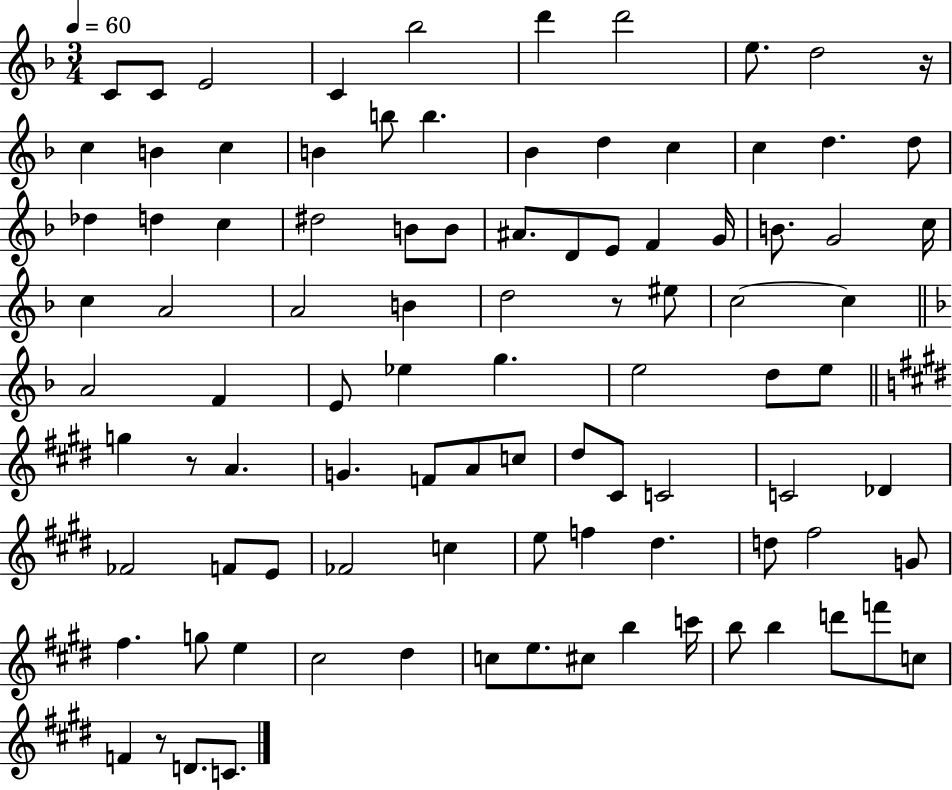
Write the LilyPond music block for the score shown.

{
  \clef treble
  \numericTimeSignature
  \time 3/4
  \key f \major
  \tempo 4 = 60
  c'8 c'8 e'2 | c'4 bes''2 | d'''4 d'''2 | e''8. d''2 r16 | \break c''4 b'4 c''4 | b'4 b''8 b''4. | bes'4 d''4 c''4 | c''4 d''4. d''8 | \break des''4 d''4 c''4 | dis''2 b'8 b'8 | ais'8. d'8 e'8 f'4 g'16 | b'8. g'2 c''16 | \break c''4 a'2 | a'2 b'4 | d''2 r8 eis''8 | c''2~ c''4 | \break \bar "||" \break \key f \major a'2 f'4 | e'8 ees''4 g''4. | e''2 d''8 e''8 | \bar "||" \break \key e \major g''4 r8 a'4. | g'4. f'8 a'8 c''8 | dis''8 cis'8 c'2 | c'2 des'4 | \break fes'2 f'8 e'8 | fes'2 c''4 | e''8 f''4 dis''4. | d''8 fis''2 g'8 | \break fis''4. g''8 e''4 | cis''2 dis''4 | c''8 e''8. cis''8 b''4 c'''16 | b''8 b''4 d'''8 f'''8 c''8 | \break f'4 r8 d'8. c'8. | \bar "|."
}